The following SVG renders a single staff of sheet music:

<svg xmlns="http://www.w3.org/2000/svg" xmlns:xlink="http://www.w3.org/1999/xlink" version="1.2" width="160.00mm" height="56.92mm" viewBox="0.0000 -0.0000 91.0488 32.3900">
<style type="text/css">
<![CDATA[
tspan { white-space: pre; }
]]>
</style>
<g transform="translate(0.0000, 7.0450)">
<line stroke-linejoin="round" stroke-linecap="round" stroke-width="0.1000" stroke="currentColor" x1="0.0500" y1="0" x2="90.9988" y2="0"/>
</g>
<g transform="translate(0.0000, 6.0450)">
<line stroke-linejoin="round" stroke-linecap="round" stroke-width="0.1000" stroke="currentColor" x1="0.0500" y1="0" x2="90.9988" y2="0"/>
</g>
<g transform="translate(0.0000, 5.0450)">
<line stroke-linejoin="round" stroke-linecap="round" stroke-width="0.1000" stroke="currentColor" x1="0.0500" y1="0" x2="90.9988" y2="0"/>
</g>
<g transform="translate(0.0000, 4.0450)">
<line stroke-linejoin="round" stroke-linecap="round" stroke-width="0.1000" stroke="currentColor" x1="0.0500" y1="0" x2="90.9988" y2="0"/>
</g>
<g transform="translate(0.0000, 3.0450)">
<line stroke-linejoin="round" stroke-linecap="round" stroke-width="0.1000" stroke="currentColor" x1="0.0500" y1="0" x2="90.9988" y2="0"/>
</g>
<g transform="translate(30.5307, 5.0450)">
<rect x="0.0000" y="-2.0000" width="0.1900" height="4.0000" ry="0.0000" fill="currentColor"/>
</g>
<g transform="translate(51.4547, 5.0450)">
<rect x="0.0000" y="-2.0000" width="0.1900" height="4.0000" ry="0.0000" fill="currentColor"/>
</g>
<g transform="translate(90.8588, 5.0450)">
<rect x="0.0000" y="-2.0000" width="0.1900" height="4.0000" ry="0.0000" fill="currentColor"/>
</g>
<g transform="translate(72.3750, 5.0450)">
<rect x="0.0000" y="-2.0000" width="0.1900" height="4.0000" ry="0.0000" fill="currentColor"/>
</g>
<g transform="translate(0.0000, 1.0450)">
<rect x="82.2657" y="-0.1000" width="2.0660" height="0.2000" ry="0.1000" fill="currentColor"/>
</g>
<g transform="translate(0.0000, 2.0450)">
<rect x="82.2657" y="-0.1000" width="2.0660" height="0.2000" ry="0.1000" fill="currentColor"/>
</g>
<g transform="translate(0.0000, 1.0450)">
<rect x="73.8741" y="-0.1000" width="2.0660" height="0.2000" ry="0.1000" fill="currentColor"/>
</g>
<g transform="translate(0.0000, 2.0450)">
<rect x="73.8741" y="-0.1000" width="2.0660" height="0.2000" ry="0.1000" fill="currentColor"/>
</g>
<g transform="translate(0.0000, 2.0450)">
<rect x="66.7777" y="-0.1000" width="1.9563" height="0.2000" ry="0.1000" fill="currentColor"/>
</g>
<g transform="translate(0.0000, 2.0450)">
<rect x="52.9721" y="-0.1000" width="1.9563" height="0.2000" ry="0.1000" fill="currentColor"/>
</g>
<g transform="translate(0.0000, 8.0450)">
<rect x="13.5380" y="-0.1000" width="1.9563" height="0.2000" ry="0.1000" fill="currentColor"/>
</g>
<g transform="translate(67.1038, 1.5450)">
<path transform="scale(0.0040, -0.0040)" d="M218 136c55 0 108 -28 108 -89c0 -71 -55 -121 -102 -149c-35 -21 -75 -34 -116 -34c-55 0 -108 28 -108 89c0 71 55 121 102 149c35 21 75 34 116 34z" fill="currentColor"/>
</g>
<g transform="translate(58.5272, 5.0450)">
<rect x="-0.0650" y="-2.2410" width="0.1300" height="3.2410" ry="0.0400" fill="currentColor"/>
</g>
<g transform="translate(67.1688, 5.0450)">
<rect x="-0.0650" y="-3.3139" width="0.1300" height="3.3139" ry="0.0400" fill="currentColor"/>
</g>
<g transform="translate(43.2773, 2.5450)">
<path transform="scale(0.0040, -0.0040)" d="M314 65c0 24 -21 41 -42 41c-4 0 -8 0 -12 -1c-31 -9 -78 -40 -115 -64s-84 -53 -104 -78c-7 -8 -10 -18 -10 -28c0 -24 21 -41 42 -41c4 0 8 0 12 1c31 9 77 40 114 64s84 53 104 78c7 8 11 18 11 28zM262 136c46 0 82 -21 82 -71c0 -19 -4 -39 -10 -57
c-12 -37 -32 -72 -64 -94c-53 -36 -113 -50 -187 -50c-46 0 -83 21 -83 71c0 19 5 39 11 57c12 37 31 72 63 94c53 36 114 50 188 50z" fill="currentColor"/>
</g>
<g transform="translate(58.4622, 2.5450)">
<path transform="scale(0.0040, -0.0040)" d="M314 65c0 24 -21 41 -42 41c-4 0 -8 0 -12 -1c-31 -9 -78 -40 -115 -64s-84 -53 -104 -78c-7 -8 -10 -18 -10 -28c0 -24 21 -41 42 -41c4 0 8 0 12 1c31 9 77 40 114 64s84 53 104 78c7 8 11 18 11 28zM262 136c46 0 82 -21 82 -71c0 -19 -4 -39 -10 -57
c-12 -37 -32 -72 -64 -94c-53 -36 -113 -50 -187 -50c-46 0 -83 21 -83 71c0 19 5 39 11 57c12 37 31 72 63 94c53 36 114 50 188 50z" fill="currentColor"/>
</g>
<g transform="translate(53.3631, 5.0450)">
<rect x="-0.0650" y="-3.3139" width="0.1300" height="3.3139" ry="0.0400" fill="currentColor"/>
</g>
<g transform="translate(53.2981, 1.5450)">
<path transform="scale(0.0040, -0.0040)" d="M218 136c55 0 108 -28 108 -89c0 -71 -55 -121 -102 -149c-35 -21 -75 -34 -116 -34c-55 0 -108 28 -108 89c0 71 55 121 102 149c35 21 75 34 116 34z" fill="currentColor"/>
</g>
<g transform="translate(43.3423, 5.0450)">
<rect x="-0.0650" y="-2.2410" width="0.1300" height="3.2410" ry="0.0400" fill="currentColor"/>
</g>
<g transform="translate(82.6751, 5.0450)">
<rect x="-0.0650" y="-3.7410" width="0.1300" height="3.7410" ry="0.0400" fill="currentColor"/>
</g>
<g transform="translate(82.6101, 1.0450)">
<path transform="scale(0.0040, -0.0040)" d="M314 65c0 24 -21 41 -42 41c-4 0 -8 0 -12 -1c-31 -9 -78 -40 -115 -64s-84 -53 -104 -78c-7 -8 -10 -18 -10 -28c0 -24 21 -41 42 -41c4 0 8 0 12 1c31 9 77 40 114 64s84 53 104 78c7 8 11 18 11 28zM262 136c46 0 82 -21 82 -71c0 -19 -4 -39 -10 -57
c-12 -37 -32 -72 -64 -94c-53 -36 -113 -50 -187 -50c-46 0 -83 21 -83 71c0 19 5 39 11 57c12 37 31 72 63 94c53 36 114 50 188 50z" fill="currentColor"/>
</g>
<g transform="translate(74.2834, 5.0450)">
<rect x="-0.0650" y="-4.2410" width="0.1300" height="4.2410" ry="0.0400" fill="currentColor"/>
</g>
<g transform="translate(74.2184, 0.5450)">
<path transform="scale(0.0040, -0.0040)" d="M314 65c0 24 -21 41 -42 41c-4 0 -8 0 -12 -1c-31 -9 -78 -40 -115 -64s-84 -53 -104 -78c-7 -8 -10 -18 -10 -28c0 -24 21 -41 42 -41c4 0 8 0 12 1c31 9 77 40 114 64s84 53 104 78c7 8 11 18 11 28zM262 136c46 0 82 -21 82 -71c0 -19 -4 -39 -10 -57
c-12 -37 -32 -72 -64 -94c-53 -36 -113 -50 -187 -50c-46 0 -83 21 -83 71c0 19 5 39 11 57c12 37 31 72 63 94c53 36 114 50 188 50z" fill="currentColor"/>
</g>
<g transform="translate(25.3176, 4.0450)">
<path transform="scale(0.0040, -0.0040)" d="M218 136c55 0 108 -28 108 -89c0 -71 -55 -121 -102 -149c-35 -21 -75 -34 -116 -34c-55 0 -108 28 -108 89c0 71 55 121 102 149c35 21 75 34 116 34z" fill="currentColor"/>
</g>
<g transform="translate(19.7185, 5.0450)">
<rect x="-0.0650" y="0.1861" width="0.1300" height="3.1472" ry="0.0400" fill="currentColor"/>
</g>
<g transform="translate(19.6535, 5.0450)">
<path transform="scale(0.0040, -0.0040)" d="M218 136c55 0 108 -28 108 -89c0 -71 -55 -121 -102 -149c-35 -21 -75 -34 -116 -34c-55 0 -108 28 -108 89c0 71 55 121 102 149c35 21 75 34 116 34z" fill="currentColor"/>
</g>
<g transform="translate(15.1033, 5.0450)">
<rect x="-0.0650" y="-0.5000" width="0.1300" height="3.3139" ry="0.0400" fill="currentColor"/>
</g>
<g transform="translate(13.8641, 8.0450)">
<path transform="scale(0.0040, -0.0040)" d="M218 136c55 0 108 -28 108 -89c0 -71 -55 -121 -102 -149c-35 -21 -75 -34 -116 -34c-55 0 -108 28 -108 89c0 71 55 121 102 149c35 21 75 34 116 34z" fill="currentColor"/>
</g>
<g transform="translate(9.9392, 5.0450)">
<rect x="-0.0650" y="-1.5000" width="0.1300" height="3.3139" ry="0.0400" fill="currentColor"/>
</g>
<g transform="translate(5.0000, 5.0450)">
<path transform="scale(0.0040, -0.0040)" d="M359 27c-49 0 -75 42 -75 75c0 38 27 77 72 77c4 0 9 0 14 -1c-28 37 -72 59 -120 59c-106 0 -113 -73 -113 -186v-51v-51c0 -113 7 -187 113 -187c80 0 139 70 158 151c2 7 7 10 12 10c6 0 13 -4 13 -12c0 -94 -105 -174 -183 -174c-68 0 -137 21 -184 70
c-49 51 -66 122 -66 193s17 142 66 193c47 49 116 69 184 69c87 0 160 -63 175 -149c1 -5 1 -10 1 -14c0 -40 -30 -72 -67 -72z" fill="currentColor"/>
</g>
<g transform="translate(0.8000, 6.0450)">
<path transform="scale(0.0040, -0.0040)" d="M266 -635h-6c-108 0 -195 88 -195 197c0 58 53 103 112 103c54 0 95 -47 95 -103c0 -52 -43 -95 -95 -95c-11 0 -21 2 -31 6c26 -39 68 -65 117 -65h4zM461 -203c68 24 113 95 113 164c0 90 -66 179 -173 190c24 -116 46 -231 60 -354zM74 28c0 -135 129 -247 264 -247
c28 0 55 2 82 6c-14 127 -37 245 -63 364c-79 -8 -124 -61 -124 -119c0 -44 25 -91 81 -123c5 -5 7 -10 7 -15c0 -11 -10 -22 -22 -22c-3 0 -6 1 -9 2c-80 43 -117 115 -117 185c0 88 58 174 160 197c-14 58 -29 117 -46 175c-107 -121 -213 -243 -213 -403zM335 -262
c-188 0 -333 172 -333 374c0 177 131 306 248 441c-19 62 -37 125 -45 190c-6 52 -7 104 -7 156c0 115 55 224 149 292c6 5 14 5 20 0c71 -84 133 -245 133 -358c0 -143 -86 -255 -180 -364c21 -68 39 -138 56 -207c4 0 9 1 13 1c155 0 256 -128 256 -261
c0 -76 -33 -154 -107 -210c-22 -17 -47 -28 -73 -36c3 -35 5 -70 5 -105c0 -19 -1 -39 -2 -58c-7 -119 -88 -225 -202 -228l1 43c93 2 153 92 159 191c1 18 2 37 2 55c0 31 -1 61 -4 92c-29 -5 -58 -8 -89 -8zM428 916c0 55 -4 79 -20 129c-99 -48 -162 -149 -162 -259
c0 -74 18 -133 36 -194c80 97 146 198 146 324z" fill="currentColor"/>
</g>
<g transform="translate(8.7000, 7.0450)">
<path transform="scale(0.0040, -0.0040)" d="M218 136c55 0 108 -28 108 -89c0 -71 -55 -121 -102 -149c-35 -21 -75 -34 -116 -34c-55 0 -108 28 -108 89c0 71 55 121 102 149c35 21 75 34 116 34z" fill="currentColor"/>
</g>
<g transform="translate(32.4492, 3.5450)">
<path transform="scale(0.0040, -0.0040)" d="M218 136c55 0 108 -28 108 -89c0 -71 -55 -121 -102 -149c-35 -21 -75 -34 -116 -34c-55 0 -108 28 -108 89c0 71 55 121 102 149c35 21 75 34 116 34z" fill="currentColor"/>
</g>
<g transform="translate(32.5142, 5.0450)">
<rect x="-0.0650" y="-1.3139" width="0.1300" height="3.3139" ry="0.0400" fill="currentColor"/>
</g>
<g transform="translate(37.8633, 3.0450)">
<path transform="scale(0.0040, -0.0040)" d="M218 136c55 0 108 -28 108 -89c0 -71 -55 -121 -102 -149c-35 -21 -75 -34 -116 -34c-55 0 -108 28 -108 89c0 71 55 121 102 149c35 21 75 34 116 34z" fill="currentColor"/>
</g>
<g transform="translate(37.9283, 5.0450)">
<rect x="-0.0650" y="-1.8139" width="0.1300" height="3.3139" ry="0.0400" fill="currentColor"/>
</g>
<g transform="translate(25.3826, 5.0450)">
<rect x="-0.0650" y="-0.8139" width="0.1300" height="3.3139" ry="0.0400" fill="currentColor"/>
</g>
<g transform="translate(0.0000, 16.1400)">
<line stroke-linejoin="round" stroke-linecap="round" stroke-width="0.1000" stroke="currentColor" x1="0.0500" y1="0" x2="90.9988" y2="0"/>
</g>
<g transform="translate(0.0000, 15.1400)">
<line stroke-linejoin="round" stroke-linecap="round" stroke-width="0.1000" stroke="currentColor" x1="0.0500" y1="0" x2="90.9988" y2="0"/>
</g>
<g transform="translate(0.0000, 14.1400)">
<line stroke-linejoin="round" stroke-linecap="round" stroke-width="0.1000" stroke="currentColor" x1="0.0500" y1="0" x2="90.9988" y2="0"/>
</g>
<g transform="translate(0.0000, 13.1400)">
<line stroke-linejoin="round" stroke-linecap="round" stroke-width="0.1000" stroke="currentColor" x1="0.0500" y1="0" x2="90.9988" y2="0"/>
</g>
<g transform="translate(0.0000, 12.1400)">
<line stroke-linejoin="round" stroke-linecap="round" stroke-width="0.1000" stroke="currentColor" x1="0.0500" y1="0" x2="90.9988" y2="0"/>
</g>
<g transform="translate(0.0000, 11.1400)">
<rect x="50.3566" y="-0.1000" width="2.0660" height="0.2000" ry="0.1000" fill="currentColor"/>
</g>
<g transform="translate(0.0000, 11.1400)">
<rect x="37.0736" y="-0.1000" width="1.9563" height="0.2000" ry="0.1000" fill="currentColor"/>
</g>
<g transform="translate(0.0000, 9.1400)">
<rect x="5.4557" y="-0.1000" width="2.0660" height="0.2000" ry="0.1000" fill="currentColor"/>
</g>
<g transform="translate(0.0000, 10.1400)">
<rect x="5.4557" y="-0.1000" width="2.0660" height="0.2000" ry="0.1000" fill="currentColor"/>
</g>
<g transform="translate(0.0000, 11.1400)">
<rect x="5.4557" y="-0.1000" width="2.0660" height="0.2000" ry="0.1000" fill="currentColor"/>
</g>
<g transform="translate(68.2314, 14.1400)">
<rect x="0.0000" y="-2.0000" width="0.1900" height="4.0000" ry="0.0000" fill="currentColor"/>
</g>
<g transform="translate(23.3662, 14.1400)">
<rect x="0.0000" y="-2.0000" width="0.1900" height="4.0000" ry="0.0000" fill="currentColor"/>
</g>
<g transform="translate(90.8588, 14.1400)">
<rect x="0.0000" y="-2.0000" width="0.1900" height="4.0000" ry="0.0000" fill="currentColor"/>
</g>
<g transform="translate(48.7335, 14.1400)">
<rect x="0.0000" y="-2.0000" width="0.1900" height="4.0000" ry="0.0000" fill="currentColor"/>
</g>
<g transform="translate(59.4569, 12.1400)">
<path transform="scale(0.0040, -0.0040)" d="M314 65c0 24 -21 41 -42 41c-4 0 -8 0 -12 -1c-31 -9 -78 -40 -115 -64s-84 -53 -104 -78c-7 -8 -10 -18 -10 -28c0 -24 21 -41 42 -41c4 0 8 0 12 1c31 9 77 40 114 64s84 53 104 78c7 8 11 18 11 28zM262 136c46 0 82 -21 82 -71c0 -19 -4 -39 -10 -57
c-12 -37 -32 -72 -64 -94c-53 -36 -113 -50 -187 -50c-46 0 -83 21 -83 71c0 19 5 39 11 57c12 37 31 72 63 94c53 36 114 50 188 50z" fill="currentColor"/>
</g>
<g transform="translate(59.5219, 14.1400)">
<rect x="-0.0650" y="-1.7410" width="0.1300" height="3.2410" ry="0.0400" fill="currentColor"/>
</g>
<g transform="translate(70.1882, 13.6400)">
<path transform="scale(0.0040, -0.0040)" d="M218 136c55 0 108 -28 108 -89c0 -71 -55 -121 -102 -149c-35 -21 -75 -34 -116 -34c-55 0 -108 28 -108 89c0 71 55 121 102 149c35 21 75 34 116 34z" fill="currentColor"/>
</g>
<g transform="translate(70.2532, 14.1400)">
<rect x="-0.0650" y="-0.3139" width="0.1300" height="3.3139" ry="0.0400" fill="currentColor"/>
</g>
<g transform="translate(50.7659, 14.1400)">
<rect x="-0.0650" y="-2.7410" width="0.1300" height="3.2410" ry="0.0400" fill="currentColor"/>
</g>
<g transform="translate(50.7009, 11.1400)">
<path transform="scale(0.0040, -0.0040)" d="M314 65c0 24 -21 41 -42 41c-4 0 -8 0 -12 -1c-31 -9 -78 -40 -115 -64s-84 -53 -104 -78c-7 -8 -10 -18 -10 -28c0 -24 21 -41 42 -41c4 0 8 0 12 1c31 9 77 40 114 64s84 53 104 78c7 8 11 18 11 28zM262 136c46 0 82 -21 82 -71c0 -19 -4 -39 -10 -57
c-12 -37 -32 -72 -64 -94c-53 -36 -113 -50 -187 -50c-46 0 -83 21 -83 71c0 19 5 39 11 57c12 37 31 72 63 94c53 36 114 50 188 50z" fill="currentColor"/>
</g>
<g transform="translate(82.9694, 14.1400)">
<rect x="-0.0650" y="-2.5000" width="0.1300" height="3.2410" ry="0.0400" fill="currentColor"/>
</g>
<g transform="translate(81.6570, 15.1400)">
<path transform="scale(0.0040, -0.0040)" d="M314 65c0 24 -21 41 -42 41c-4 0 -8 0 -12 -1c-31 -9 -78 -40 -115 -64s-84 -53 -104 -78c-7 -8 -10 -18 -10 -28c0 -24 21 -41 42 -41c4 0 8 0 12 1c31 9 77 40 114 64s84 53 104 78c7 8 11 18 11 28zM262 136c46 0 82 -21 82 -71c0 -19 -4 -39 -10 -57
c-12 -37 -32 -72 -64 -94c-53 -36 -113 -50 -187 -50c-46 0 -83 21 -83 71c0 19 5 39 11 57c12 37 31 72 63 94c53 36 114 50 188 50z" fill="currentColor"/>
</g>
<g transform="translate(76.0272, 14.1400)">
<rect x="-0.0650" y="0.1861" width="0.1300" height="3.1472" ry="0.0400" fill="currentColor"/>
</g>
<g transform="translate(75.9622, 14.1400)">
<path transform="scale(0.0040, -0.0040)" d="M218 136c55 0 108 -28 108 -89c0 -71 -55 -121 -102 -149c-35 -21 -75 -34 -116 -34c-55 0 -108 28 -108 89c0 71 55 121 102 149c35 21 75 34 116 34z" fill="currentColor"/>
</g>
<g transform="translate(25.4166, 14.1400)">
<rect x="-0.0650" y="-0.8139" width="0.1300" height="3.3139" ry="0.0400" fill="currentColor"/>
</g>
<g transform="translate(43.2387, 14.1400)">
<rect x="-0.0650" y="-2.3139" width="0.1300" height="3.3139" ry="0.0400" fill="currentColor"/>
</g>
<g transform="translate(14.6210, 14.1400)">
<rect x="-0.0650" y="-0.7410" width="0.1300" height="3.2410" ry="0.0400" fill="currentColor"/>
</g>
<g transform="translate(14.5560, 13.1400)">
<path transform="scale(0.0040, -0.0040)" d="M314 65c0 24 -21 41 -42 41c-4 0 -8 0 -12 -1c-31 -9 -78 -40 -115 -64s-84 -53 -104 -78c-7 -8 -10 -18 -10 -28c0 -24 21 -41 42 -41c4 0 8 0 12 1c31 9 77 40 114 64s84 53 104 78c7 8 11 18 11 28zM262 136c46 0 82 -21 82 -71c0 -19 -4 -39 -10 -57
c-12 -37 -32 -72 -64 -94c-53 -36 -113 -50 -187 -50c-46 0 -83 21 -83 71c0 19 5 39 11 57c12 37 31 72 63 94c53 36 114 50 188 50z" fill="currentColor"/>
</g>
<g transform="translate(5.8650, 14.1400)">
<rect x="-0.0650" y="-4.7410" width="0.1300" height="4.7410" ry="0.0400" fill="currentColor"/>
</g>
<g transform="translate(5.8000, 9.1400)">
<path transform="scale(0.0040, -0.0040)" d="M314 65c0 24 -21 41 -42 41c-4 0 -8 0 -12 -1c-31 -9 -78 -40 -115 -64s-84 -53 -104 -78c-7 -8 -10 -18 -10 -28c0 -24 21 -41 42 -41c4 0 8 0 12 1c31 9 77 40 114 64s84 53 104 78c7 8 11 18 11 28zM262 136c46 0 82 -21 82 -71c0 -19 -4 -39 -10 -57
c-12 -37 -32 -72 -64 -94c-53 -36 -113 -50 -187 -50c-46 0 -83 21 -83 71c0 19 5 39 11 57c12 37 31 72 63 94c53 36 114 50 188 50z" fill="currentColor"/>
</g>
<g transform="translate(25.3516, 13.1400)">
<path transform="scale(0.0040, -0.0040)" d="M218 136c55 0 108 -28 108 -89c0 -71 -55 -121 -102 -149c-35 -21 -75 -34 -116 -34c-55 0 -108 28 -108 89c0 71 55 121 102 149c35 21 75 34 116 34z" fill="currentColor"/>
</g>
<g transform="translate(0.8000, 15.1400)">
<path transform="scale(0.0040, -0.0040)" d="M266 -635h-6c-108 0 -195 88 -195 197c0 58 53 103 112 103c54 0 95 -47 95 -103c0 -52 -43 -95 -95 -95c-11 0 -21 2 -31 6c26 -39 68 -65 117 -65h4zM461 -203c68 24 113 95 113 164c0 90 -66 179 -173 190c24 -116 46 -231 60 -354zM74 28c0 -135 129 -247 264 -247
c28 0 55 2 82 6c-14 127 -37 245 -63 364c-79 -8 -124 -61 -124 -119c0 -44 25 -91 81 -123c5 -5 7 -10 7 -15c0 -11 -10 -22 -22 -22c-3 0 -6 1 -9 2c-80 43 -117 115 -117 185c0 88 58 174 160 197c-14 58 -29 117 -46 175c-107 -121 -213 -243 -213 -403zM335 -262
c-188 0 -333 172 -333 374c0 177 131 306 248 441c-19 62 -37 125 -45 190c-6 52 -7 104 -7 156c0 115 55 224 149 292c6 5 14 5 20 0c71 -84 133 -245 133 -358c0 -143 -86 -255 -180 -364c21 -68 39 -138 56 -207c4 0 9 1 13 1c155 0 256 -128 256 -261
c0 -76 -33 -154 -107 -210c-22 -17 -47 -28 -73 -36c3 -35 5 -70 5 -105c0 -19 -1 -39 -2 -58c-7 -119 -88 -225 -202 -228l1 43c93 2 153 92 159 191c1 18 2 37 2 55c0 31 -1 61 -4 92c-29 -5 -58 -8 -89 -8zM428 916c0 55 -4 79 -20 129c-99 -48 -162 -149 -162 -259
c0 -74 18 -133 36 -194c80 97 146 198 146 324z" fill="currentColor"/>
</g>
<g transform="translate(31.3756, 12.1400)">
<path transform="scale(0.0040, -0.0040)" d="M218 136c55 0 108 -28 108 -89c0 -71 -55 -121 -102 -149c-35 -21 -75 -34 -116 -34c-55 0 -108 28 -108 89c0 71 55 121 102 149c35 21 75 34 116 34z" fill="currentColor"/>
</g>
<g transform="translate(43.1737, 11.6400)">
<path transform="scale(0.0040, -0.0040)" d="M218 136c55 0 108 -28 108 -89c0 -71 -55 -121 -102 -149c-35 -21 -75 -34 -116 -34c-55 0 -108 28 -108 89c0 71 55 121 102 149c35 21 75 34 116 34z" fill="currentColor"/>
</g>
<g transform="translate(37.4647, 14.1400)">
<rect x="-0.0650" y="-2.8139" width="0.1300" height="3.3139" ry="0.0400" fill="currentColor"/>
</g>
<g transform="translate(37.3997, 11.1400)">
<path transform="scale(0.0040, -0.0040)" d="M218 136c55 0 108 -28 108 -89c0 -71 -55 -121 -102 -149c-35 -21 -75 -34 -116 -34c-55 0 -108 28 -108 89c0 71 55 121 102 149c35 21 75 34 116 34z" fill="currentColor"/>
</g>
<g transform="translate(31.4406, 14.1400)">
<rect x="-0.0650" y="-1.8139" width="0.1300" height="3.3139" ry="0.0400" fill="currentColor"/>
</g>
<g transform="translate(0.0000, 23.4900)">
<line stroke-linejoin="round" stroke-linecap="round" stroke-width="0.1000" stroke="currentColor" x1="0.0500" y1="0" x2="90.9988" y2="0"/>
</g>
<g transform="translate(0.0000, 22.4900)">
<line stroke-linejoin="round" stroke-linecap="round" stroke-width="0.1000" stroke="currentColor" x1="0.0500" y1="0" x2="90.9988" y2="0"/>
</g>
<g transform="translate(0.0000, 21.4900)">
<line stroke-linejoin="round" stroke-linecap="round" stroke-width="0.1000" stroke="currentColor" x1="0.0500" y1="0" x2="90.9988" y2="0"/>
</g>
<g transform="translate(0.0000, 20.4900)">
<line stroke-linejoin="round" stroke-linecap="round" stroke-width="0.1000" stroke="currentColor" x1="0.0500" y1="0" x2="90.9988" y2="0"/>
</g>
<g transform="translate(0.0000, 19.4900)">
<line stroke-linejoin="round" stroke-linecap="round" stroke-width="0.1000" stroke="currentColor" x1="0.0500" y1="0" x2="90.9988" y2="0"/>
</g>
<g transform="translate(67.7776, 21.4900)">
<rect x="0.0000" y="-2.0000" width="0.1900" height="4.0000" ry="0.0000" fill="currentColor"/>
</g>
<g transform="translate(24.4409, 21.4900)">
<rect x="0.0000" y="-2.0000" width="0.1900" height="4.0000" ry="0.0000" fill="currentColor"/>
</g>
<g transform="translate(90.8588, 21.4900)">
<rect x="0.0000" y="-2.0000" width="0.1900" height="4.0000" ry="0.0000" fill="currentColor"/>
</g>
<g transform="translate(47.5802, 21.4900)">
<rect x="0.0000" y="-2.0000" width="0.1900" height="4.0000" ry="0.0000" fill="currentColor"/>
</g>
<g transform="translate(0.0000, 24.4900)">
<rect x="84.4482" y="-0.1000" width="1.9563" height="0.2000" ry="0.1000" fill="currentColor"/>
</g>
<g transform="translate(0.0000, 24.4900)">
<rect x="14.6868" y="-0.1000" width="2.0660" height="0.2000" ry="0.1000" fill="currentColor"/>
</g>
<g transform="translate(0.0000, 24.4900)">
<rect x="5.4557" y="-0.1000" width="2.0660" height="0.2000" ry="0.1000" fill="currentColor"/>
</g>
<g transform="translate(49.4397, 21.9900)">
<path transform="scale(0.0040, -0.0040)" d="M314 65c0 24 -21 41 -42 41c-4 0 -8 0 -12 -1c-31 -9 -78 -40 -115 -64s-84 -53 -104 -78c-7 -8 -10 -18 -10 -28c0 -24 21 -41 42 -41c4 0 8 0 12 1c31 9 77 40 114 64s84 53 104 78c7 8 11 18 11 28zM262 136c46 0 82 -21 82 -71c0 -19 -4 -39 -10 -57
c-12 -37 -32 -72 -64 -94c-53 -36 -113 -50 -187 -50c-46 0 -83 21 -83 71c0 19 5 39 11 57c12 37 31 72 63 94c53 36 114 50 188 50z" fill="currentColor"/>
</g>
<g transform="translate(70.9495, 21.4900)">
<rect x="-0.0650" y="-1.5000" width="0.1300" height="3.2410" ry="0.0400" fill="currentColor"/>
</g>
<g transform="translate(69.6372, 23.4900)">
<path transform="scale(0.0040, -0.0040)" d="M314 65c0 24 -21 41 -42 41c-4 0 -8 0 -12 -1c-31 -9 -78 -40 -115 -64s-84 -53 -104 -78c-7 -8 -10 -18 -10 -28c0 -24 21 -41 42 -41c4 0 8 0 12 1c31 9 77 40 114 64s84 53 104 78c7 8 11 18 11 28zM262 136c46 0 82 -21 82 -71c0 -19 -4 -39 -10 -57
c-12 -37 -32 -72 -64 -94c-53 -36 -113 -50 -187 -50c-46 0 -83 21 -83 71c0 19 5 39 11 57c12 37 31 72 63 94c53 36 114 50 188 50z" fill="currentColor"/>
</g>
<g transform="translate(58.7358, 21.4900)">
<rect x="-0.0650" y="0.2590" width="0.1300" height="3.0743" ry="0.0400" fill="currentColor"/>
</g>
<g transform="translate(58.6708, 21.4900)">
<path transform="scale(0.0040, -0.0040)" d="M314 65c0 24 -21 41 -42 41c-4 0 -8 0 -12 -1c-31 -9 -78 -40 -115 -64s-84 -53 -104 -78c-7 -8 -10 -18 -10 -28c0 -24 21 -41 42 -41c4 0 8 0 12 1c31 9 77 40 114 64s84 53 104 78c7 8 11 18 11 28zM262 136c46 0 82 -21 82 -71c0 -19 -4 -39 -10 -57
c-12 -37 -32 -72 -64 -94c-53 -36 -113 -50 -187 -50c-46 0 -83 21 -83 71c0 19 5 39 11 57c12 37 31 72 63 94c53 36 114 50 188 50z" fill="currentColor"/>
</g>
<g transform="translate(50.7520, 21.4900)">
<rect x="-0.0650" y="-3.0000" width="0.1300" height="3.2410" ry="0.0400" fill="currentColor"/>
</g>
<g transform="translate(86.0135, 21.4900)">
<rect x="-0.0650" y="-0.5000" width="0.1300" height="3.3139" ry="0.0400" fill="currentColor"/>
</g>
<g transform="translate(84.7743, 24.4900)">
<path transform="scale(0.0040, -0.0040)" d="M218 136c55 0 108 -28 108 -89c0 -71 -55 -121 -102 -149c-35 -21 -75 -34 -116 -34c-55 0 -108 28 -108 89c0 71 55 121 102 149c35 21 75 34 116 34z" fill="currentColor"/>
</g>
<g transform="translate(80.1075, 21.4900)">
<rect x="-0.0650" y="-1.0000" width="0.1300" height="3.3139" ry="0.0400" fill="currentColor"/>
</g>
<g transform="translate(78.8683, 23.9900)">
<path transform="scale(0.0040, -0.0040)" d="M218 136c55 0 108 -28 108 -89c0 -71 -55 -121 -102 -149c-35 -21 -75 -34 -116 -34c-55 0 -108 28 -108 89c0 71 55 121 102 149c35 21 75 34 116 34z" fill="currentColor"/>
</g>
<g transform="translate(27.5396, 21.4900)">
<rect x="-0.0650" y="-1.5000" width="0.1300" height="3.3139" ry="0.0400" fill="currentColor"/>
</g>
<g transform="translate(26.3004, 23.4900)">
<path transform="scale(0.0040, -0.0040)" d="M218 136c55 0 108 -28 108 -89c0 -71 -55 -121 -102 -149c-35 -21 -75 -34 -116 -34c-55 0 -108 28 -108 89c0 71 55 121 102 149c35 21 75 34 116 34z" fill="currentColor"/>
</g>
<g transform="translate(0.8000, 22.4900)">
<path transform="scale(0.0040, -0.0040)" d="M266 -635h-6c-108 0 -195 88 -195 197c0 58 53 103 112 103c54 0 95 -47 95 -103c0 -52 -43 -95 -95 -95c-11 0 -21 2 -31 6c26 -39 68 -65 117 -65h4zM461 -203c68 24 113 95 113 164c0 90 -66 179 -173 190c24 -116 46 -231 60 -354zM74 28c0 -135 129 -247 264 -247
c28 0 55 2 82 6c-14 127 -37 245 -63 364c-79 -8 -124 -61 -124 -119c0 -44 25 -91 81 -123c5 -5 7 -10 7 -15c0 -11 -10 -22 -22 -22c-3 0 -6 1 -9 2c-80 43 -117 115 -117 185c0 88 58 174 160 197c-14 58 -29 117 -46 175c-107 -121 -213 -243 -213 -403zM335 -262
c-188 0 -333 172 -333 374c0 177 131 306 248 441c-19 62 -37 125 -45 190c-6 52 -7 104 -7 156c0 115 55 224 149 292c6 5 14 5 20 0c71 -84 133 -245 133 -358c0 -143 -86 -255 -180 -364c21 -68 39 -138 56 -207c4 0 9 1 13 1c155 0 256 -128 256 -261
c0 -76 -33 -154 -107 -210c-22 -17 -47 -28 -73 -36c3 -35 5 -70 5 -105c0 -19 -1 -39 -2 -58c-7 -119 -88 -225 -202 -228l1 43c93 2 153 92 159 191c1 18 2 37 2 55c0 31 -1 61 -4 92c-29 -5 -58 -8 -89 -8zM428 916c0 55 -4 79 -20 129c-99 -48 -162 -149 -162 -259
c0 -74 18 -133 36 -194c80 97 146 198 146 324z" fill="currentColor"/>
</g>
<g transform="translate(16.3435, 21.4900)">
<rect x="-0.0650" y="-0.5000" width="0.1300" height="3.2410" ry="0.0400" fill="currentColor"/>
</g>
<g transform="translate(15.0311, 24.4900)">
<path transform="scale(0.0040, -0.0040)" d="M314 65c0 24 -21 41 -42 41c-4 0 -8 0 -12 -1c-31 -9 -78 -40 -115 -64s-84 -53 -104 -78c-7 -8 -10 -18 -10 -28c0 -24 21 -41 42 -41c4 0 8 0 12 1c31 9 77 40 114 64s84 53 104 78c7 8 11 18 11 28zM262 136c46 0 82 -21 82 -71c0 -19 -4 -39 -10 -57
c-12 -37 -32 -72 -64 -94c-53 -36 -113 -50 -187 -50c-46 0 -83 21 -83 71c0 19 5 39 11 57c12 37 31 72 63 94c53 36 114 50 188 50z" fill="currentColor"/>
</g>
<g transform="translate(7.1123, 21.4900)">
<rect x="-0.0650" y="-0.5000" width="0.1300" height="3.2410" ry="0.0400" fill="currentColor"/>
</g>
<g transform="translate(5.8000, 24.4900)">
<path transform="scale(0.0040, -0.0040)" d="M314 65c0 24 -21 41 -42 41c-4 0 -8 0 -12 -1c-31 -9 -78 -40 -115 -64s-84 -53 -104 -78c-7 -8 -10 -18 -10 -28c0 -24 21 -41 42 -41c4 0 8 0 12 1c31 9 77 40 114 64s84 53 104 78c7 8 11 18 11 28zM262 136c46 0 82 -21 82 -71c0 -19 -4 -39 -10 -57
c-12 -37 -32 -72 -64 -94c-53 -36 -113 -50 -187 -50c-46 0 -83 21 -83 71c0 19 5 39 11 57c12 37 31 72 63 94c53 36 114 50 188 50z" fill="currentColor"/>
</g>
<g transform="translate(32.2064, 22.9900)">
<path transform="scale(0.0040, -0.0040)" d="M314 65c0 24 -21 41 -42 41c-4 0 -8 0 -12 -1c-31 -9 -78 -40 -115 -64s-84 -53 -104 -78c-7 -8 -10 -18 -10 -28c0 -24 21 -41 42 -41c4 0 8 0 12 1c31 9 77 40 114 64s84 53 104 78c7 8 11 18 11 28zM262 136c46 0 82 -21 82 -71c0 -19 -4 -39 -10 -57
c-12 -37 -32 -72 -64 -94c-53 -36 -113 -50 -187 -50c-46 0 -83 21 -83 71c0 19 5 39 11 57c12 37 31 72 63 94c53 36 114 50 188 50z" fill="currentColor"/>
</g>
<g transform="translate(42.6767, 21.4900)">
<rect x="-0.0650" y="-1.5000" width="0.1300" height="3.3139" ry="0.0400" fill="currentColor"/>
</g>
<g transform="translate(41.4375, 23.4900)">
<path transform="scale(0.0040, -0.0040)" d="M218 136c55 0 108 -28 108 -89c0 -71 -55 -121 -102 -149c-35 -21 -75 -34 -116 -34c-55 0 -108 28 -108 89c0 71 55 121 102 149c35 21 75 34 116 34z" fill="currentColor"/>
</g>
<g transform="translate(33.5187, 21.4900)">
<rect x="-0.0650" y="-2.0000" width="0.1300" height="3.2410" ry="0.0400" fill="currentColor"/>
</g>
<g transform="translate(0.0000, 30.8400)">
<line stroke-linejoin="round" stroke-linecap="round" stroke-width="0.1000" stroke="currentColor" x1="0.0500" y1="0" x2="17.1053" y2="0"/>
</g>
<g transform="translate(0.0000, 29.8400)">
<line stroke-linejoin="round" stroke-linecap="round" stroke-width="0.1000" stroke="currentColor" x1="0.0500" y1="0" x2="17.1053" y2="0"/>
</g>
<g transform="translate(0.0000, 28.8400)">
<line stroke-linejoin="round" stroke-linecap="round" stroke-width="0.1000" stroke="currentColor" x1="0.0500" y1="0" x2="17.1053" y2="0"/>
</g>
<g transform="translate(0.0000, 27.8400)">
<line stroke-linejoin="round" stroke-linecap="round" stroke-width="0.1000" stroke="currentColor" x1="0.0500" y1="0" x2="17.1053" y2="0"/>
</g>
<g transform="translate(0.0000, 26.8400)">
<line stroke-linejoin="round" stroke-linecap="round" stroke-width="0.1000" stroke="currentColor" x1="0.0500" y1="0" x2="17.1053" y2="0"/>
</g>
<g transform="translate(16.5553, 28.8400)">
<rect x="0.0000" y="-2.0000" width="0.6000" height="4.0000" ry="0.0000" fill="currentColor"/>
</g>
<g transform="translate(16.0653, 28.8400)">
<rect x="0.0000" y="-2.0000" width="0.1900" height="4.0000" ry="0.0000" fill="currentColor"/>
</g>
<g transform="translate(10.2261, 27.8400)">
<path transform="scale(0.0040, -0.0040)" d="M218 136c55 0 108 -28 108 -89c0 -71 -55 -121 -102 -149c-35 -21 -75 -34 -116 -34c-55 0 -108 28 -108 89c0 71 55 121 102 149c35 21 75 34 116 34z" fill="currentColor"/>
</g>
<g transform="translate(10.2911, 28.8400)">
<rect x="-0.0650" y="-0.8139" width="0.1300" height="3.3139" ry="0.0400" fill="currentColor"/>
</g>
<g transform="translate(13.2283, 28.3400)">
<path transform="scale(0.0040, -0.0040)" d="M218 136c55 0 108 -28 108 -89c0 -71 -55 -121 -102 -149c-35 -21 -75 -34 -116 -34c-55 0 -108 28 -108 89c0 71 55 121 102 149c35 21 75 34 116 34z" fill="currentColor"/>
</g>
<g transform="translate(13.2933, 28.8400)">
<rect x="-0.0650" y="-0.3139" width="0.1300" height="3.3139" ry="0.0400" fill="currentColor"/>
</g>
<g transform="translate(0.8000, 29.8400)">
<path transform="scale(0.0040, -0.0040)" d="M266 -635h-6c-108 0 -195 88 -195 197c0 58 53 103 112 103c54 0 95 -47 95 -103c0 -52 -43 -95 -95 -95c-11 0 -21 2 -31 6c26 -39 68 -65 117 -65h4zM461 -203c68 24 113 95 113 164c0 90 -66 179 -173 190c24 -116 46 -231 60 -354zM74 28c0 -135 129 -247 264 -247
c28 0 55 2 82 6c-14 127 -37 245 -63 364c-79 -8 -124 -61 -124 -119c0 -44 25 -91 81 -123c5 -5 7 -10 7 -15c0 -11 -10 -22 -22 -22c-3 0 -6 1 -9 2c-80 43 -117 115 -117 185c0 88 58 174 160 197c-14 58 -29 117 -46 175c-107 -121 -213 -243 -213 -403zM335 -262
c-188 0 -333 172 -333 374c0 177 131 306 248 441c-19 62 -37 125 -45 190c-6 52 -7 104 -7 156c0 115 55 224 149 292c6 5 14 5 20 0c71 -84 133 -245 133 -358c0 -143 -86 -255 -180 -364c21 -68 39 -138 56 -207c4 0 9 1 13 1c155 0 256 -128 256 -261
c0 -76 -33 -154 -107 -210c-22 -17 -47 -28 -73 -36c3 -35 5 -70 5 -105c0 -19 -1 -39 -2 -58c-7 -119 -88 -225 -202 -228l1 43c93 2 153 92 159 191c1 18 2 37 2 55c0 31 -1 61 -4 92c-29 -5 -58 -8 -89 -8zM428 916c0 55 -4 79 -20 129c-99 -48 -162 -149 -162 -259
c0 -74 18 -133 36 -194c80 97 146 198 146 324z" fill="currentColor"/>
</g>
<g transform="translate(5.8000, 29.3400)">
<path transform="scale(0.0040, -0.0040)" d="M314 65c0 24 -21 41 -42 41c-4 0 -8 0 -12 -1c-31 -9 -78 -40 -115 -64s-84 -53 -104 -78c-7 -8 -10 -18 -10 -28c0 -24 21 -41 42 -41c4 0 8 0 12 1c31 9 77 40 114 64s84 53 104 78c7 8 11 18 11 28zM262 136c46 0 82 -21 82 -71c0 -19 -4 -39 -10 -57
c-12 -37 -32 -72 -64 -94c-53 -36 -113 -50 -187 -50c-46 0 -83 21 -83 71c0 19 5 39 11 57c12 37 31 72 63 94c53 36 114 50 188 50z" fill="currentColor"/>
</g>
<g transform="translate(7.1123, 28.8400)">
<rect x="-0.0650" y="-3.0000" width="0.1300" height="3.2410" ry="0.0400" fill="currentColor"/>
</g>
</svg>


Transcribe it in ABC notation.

X:1
T:
M:C
L:1/8
K:C
E2 C2 B2 d2 | e2 f2 g4 | b2 g4 b2 | d'4 c'4 |
e'4 d4 | d2 f2 a2 g2 | a4 f4 | c2 B2 G4 |
C4 C4 | E2 F4 E2 | A4 B4 | E4 D2 C2 |
A4 d2 c2 |]